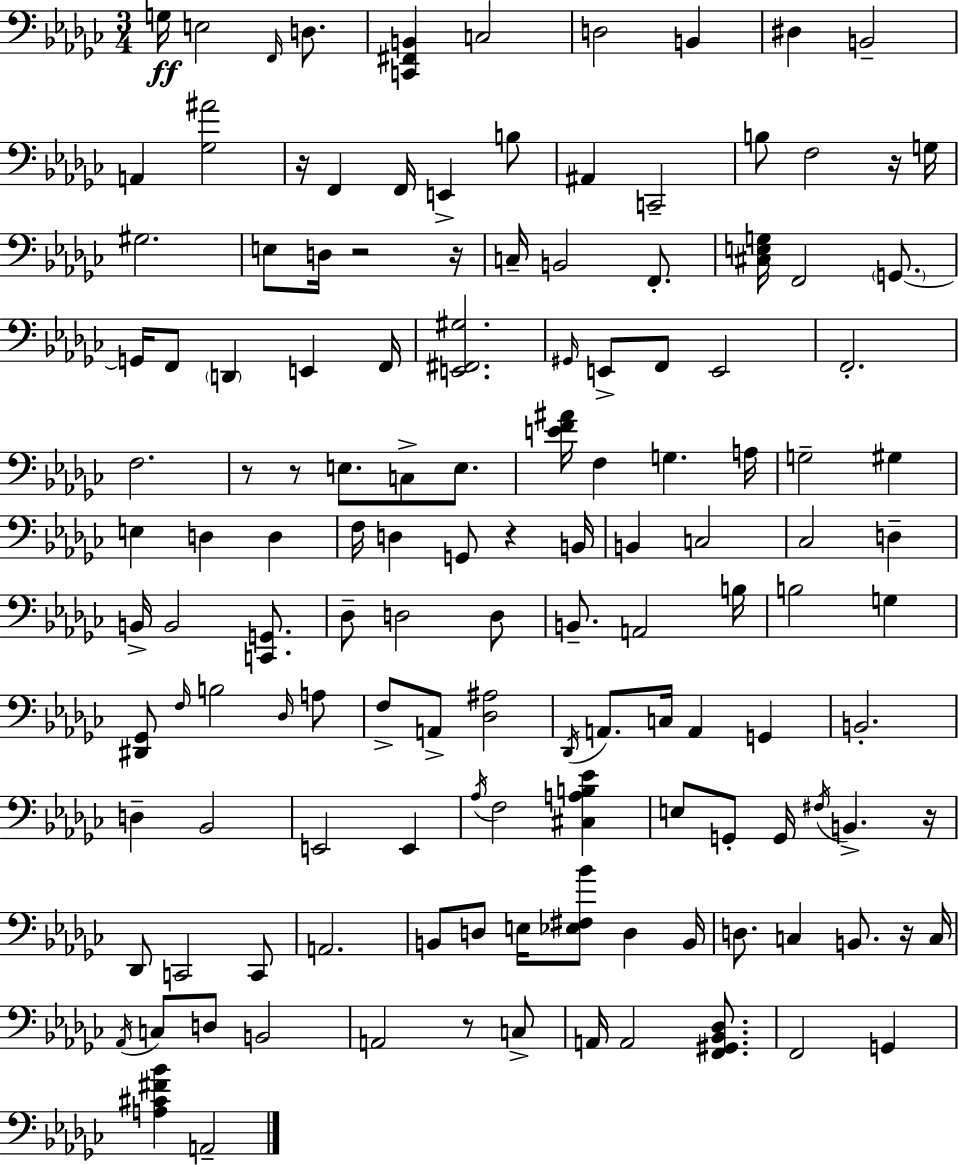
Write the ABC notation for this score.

X:1
T:
M:3/4
L:1/8
K:Ebm clef=bass
!ff!=G,/2 =E,4 {F,,/2} =D,3/2 | [=C,,^F,,=B,,]2 =C,4 | =D,4 =B,,2 | ^D,2 !tenuto!=B,,4 |
=A,,2 [G,^A]4 | z/2 F,,2 F,,/2 !accent!=E,,2 =B, | ^A,,2 !tenuto!=C,,4 | =B, F,4 z/2 =G,/2 |
^G,6 | =E, =D,/2 z4 z/2 | !tenuto!=C,/2 =B,,4 .F,,3/2 | [^C,=E,=G,]/2 F,,4 =G,,3/2- |
=G,,/2 F,, =D,,2 =E,,2 F,,/2 | [=E,,^F,,^G,]6 | {^G,,/2} !accent!=E,, F,, =E,,4 | .F,,6 |
F,6 | z z =E,3/2 !accent!=C, =E,3/2 | [=EF^A]/2 F,2 =G,3 =A,/2 | !tenuto!=G,4 ^G,2 |
=E,2 =D,2 =D,2 | F,/2 =D,2 =G,, z2 =B,,/2 | =B,,2 =C,4 | C,4 !tenuto!=D,2 |
!accent!=B,,/2 =B,,4 [=C,,=G,,]3/2 | !tenuto!D, =D,4 =D, | !tenuto!=B,,3/2 =A,,4 =B,/2 | =B,4 =G,2 |
[^D,,G,,] {F,/2} =B,4 {_D,/2} =A, | !accent!F, !accent!=A,, [D,^A,]4 | {/D,,/2} =A,,3/2 =C,/2 =A,,2 =G,,2 | .=B,,6 |
!tenuto!=D,2 B,,4 | =E,,4 =E,,2 | {/A,/2} F,4 [^C,=A,=B,E]2 | =E, .=G,, =G,,/2 {/^F,/2} !accent!=B,,3 z/2 |
D,, =C,,4 =C,, | =A,,6 | =B,, =D, =E,/2 [_E,^F,_B] =D,2 =B,,/2 | =D,3/2 =C,2 =B,,3/2 z/2 =C,/2 |
{/A,,/2} =C, =D, =B,,4 | =A,,4 z !accent!=C, | =A,,/2 =A,,4 [F,,^G,,B,,D,]3/2 | F,,4 =G,,2 |
[=A,^C^FB]2 !tenuto!=A,,4 |]